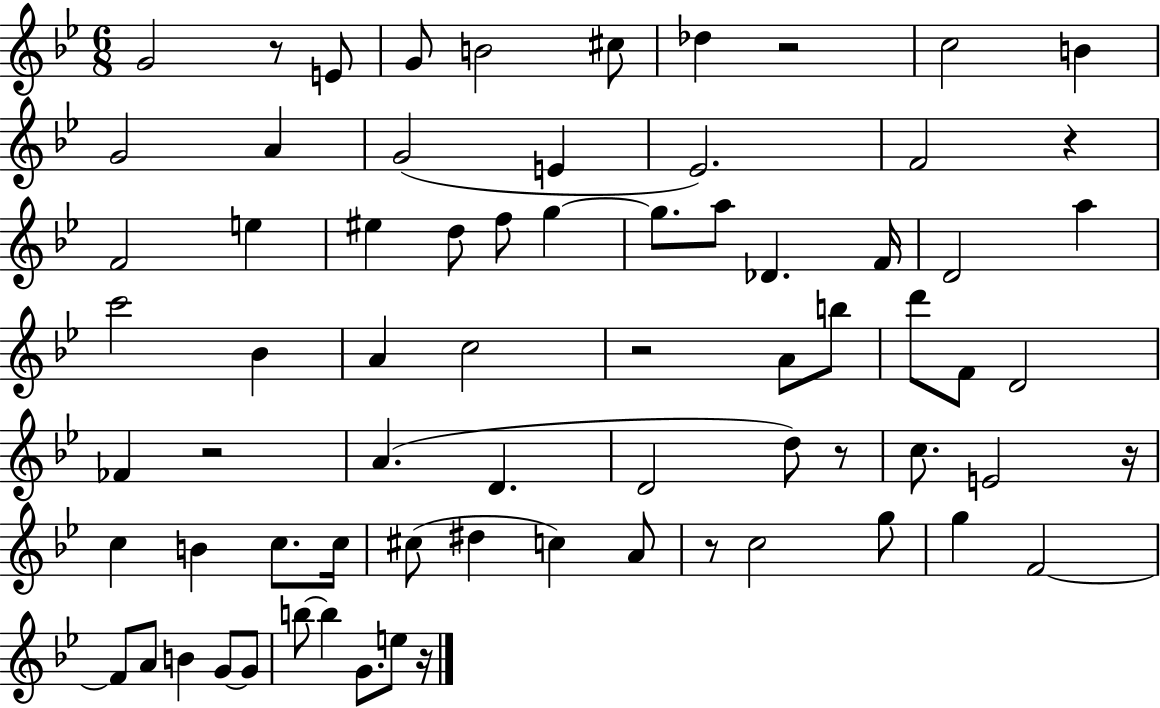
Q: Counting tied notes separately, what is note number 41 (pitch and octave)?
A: C5